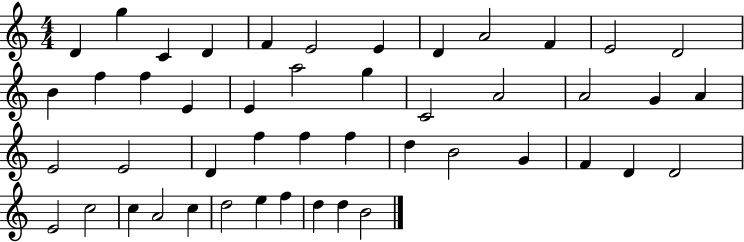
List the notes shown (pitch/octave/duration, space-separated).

D4/q G5/q C4/q D4/q F4/q E4/h E4/q D4/q A4/h F4/q E4/h D4/h B4/q F5/q F5/q E4/q E4/q A5/h G5/q C4/h A4/h A4/h G4/q A4/q E4/h E4/h D4/q F5/q F5/q F5/q D5/q B4/h G4/q F4/q D4/q D4/h E4/h C5/h C5/q A4/h C5/q D5/h E5/q F5/q D5/q D5/q B4/h